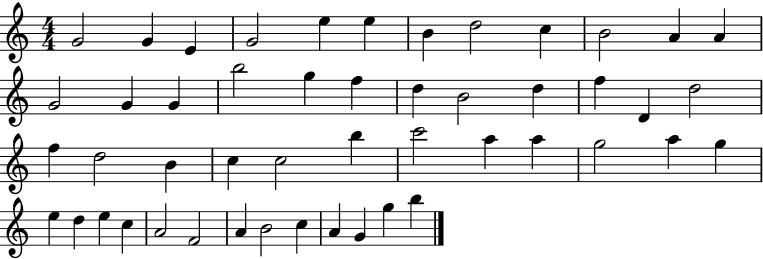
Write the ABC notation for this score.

X:1
T:
M:4/4
L:1/8
K:C
G4 G2 E2 | G4 e2 e2 | B2 d4 c2 | B4 A2 A2 |
G4 G2 G2 | b4 g2 f2 | d2 B4 d2 | f2 D2 d4 |
f2 d4 B2 | c2 c4 b2 | c'4 a2 a2 | g4 a2 g2 |
e2 d2 e2 c2 | A4 F4 | A2 B4 c2 | A2 G2 g2 b2 |]